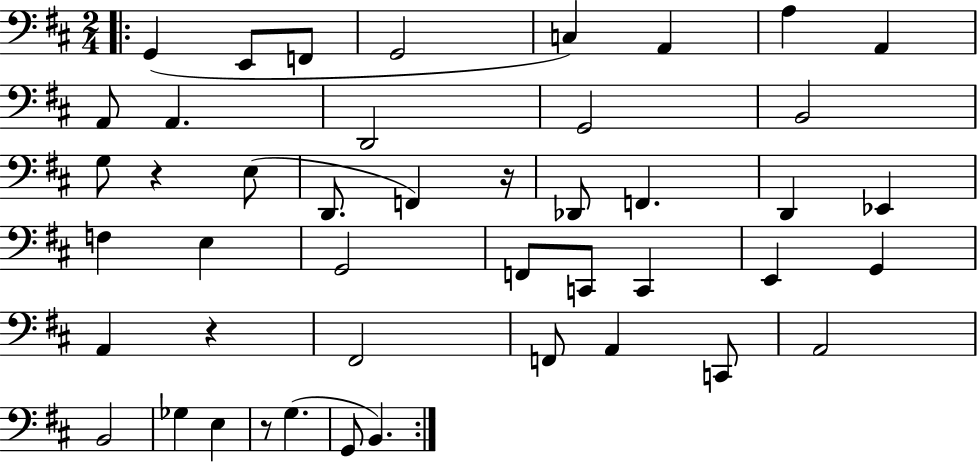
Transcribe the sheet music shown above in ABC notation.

X:1
T:
M:2/4
L:1/8
K:D clef=bass
|: (G,,2 E,, =F,, | G,,4 | =C,2) A,,2 | A,2 A,,2 |
A,, A,,3 | D,,4 | G,,4 | B,,4 |
G, z2 (E, | D,,3/2 =F,,2) z/2 | _D,, =F,,3 | D,,2 _E,,2 |
=F,2 E,2 | G,,4 | =F,, =C,, =C,,2 | E,,2 G,,2 |
A,,2 z2 | F,,4 | =F,, A,,2 =C,, | A,,4 |
B,,4 | _G,2 E,2 | z (G,3 | G,, B,,3) :|